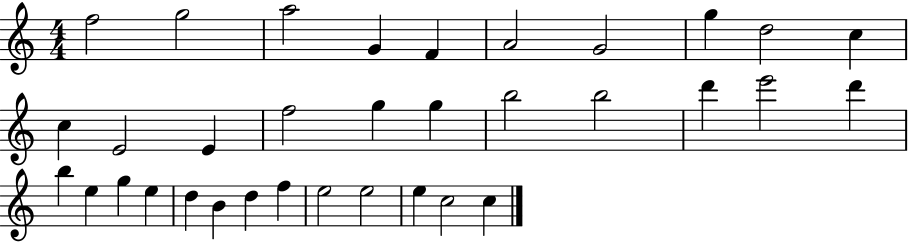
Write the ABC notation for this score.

X:1
T:
M:4/4
L:1/8
K:C
f4 g4 | a4 G2 F2 | A4 G4 | g2 d4 c2 |
c2 E4 E2 | f4 g2 g2 | b4 b4 | d'2 e'4 d'2 |
b2 e2 g2 e2 | d2 B2 d2 f2 | e4 e4 | e2 c4 c2 |]